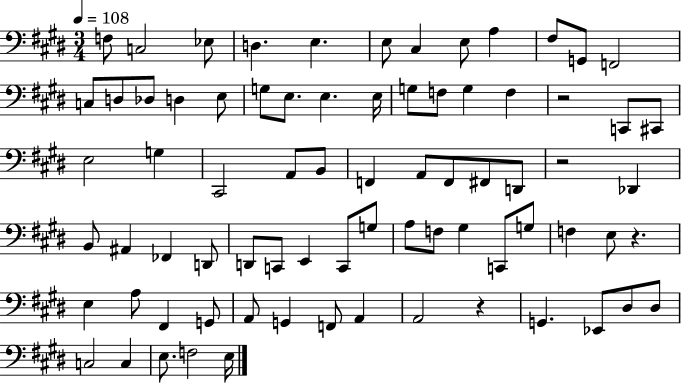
{
  \clef bass
  \numericTimeSignature
  \time 3/4
  \key e \major
  \tempo 4 = 108
  f8 c2 ees8 | d4. e4. | e8 cis4 e8 a4 | fis8 g,8 f,2 | \break c8 d8 des8 d4 e8 | g8 e8. e4. e16 | g8 f8 g4 f4 | r2 c,8 cis,8 | \break e2 g4 | cis,2 a,8 b,8 | f,4 a,8 f,8 fis,8 d,8 | r2 des,4 | \break b,8 ais,4 fes,4 d,8 | d,8 c,8 e,4 c,8 g8 | a8 f8 gis4 c,8 g8 | f4 e8 r4. | \break e4 a8 fis,4 g,8 | a,8 g,4 f,8 a,4 | a,2 r4 | g,4. ees,8 dis8 dis8 | \break c2 c4 | e8. f2 e16 | \bar "|."
}